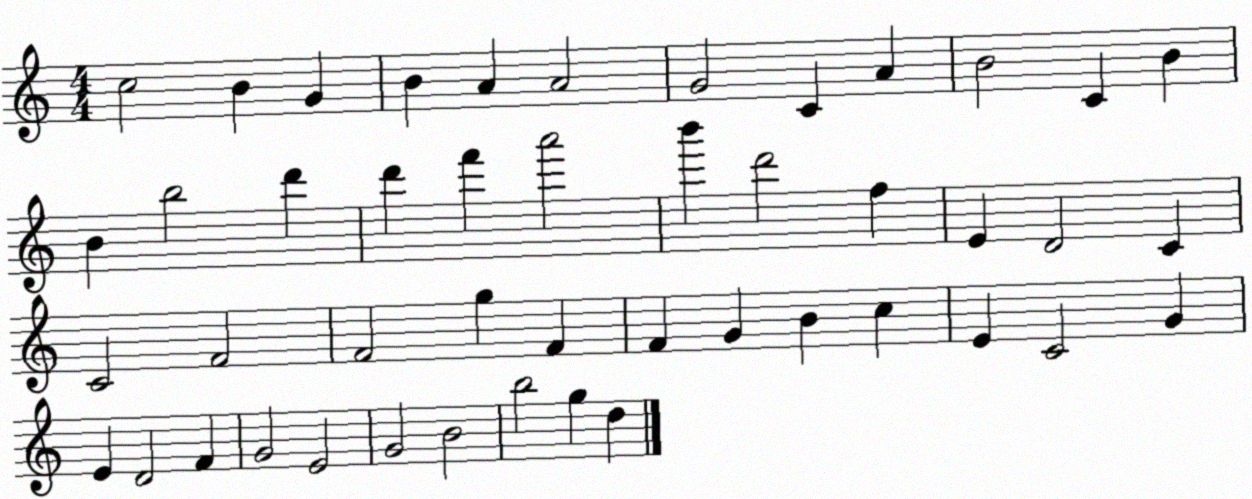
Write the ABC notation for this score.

X:1
T:
M:4/4
L:1/8
K:C
c4 B2 G2 | B2 A2 A4 | G4 C2 A2 | B4 C2 B2 |
B2 b4 d'2 | d'2 f'2 a'4 | b'2 d'4 f2 | E2 D4 C2 |
C4 F4 | F4 g2 F2 | F2 G2 B2 c2 | E2 C4 G2 |
E2 D4 F2 | G4 E4 | G4 B4 | b4 g2 d2 |]